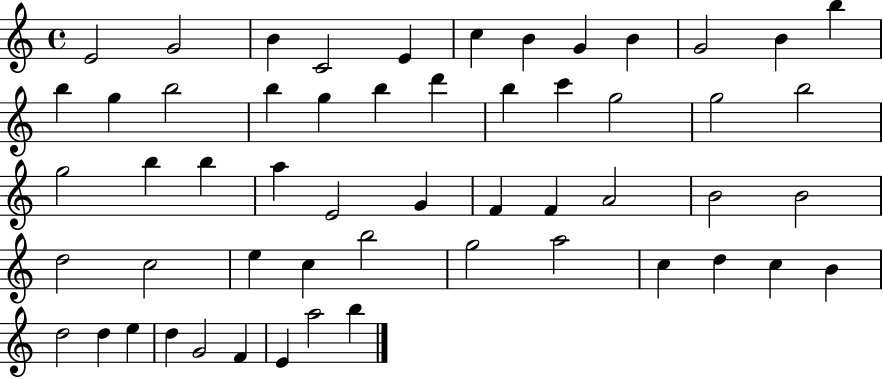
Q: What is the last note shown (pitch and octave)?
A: B5